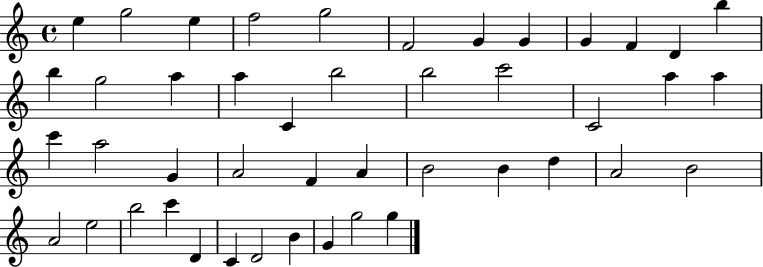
X:1
T:
M:C
L:1/8
K:C
e2 g4 e2 | f4 g4 | F4 G2 G2 | G2 F2 D2 b2 |
b2 g4 a2 | a2 C2 b4 | b4 c'4 | C4 a2 a2 |
c'2 a4 G2 | A4 F2 A2 | B4 B2 d2 | A4 B4 |
A4 e4 | b4 c'2 D2 | C2 D4 B2 | G2 g4 g2 |]